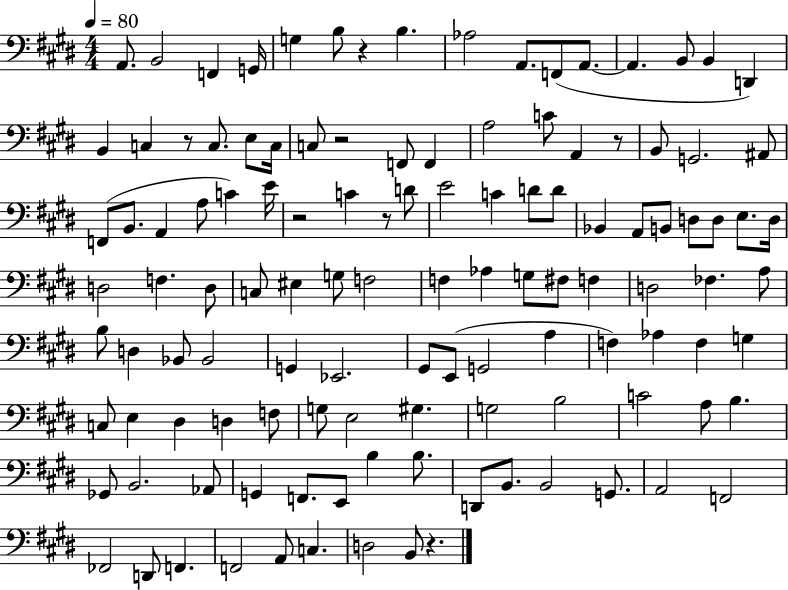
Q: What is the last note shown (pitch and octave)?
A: B2